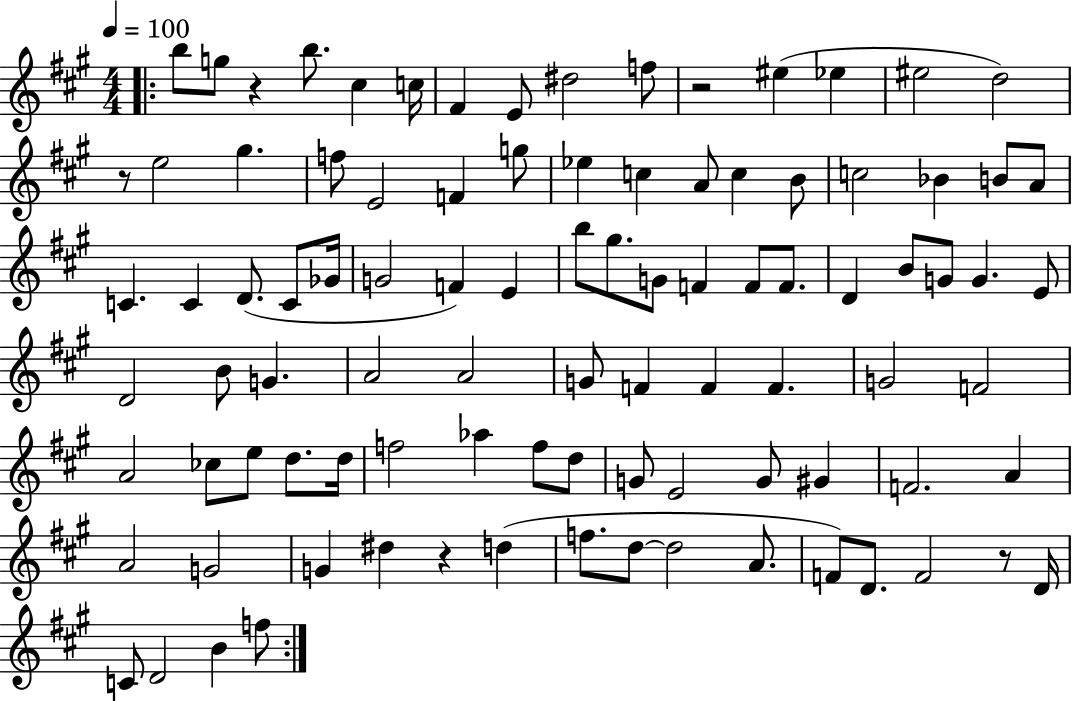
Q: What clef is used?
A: treble